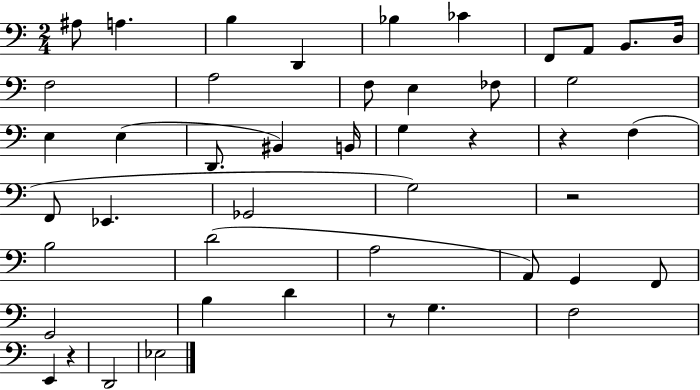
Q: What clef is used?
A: bass